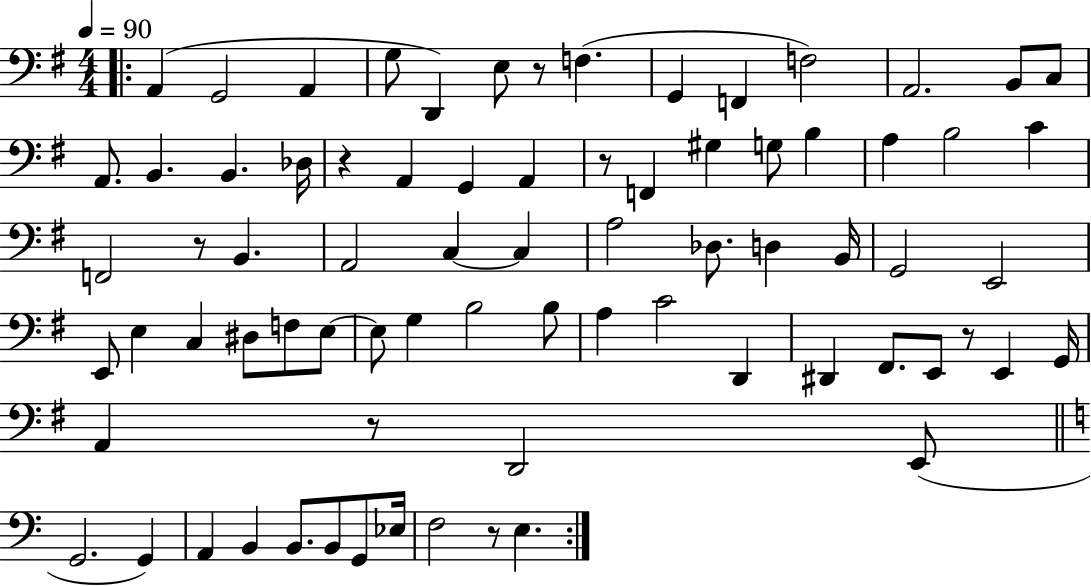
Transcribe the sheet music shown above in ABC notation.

X:1
T:
M:4/4
L:1/8
Q:1/4=90
K:G clef=bass
|: (A,,2 G,,4 A,,2 | G, D,,2) E, z (=F,3 | G,,2 =F,,2 =F,4) | A,,6 B,, C, |
A,,3/2 B,,3 B,,3 _D,/2 | z2 A,,2 G,,2 A,,2 | z =F,,2 ^G,2 =G, B,2 | A,2 B,4 C2 |
=F,,4 z B,,3 | A,,4 C,2- C,2 | A,4 _D,3/2 =D,2 B,,/2 | G,,4 E,,4 |
E,, E,2 C,2 ^D, =F, E,- | E, G,2 B,4 B, | A,2 C4 D,,2 | ^D,,2 F,,3/2 E,, z E,,2 G,,/2 |
A,,2 z D,,4 (E,, ||
K:C clef=bass
G,,6 G,,2) | A,,2 B,,2 B,,3/2 B,, G,, _E,/2 | F,4 z E,3 :|